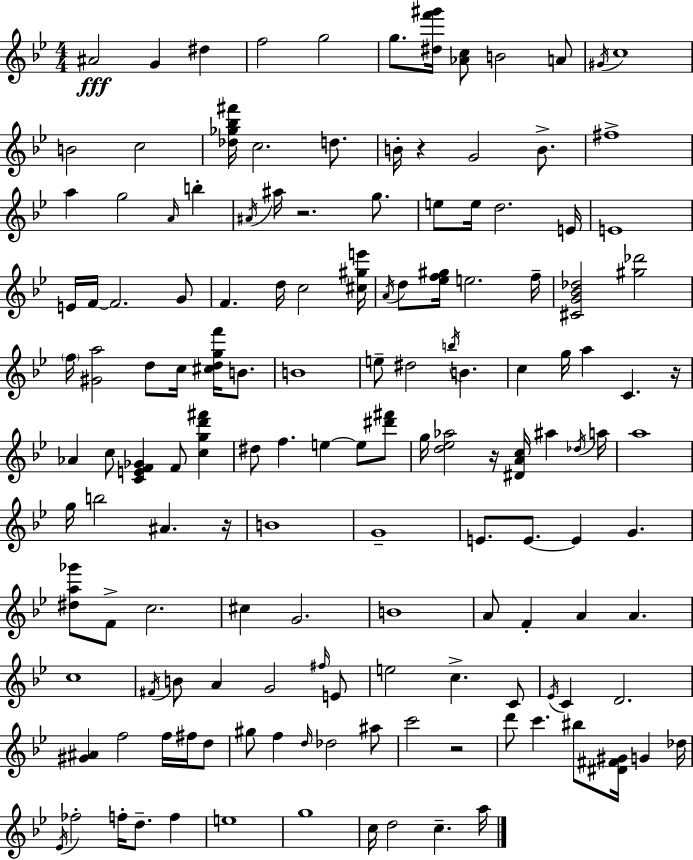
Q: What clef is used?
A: treble